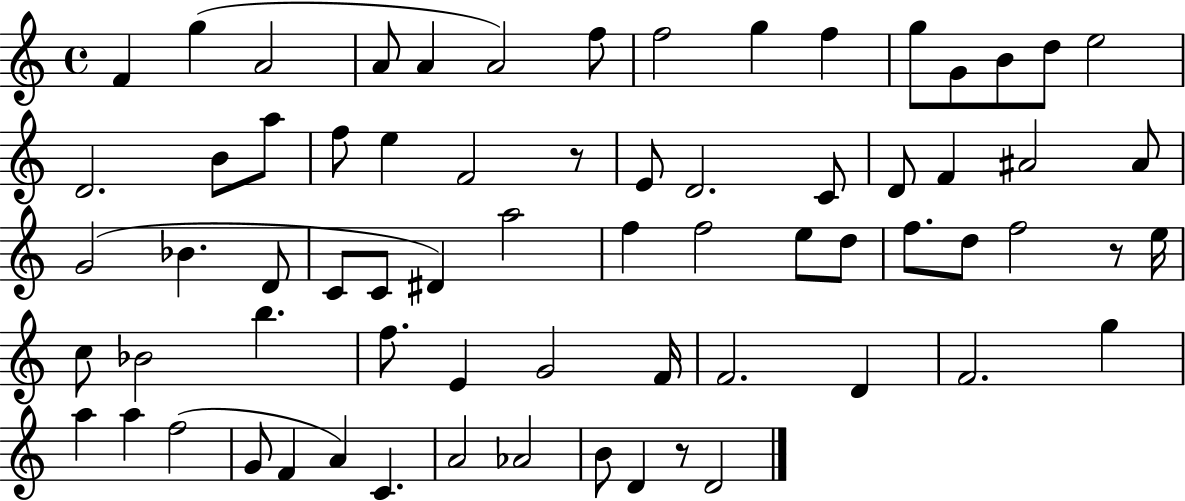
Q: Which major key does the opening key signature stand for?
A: C major